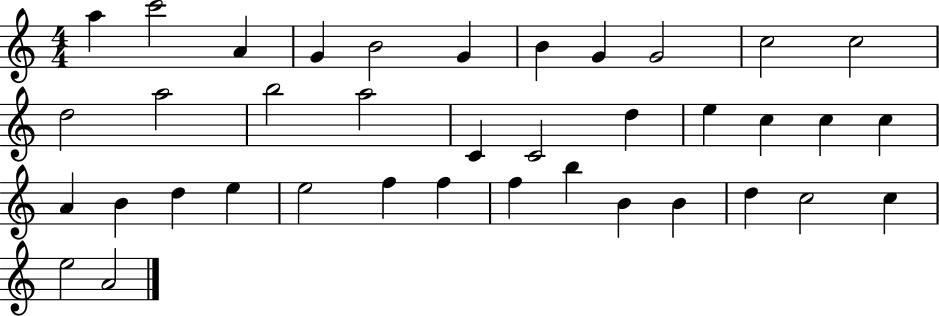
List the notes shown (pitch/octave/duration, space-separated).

A5/q C6/h A4/q G4/q B4/h G4/q B4/q G4/q G4/h C5/h C5/h D5/h A5/h B5/h A5/h C4/q C4/h D5/q E5/q C5/q C5/q C5/q A4/q B4/q D5/q E5/q E5/h F5/q F5/q F5/q B5/q B4/q B4/q D5/q C5/h C5/q E5/h A4/h